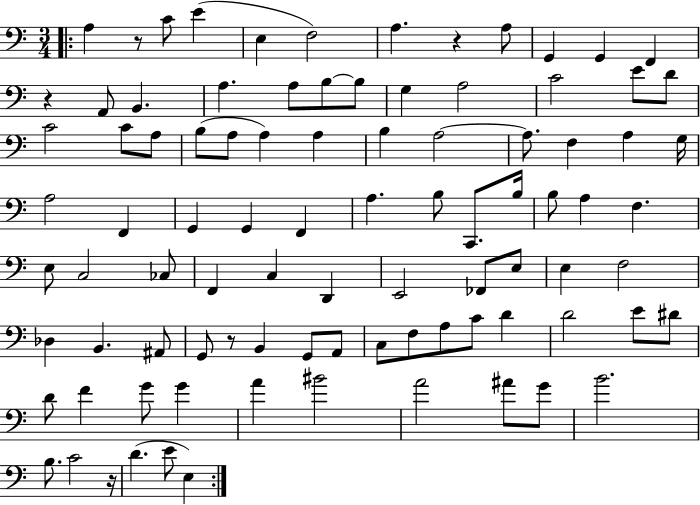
A3/q R/e C4/e E4/q E3/q F3/h A3/q. R/q A3/e G2/q G2/q F2/q R/q A2/e B2/q. A3/q. A3/e B3/e B3/e G3/q A3/h C4/h E4/e D4/e C4/h C4/e A3/e B3/e A3/e A3/q A3/q B3/q A3/h A3/e. F3/q A3/q G3/s A3/h F2/q G2/q G2/q F2/q A3/q. B3/e C2/e. B3/s B3/e A3/q F3/q. E3/e C3/h Cb3/e F2/q C3/q D2/q E2/h Fb2/e E3/e E3/q F3/h Db3/q B2/q. A#2/e G2/e R/e B2/q G2/e A2/e C3/e F3/e A3/e C4/e D4/q D4/h E4/e D#4/e D4/e F4/q G4/e G4/q A4/q B#4/h A4/h A#4/e G4/e B4/h. B3/e. C4/h R/s D4/q. E4/e E3/q